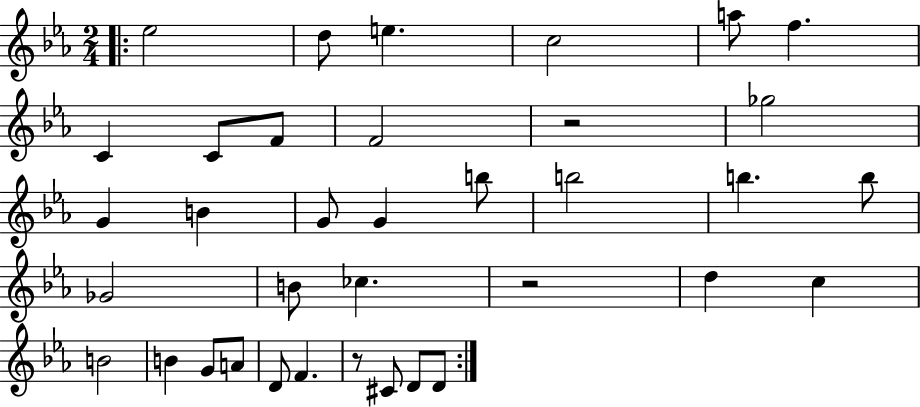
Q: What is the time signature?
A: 2/4